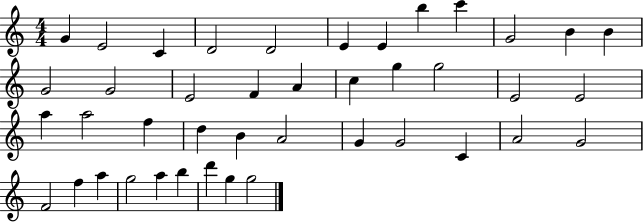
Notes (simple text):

G4/q E4/h C4/q D4/h D4/h E4/q E4/q B5/q C6/q G4/h B4/q B4/q G4/h G4/h E4/h F4/q A4/q C5/q G5/q G5/h E4/h E4/h A5/q A5/h F5/q D5/q B4/q A4/h G4/q G4/h C4/q A4/h G4/h F4/h F5/q A5/q G5/h A5/q B5/q D6/q G5/q G5/h